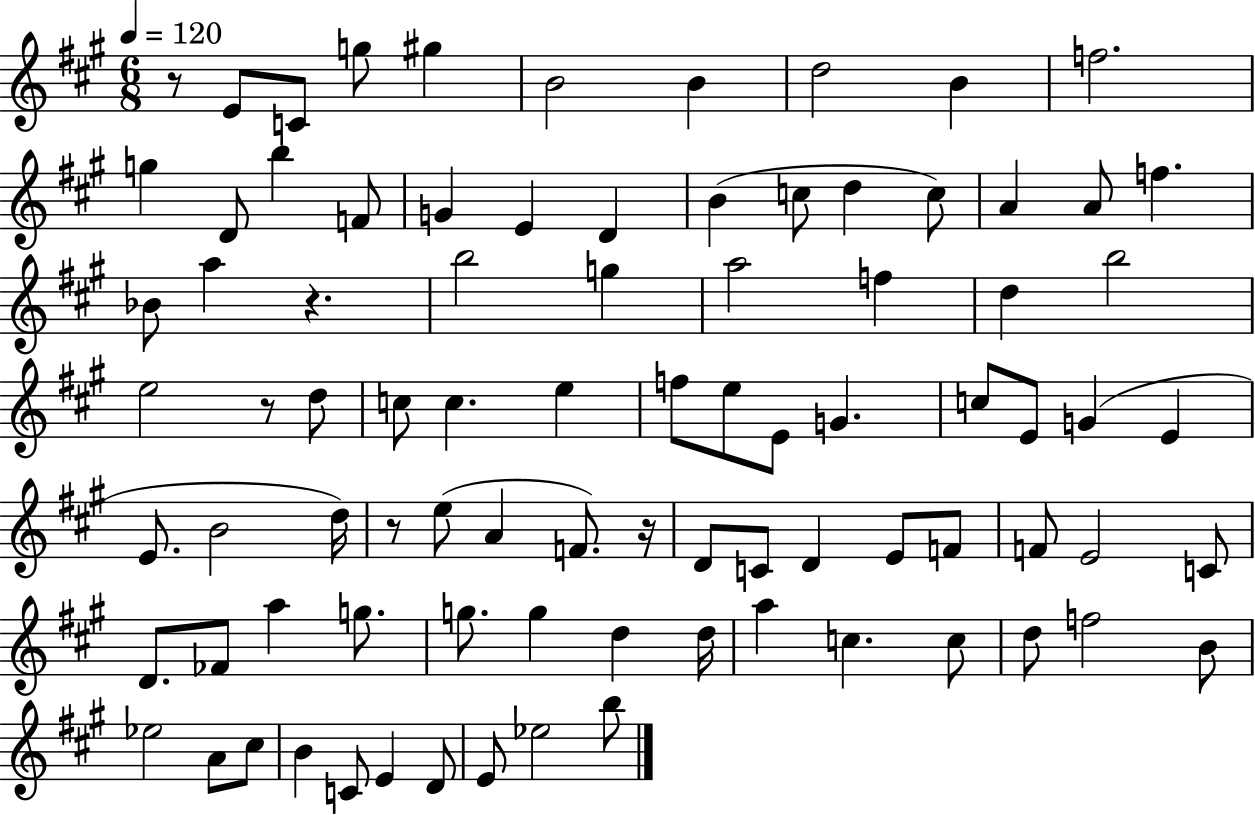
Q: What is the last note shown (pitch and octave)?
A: B5